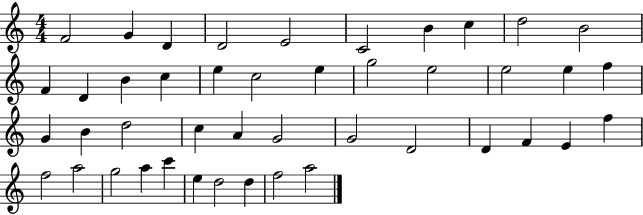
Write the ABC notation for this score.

X:1
T:
M:4/4
L:1/8
K:C
F4 G2 D2 | D4 E4 | C4 B2 c2 | d4 B4 |
F2 D2 B2 c2 | e2 c4 e2 | g4 e4 | e4 e2 f2 |
G2 B2 d4 | c2 A2 G4 | G4 D4 | D2 F2 E2 f2 |
f4 a4 | g4 a2 c'2 | e2 d4 d2 | f4 a4 |]